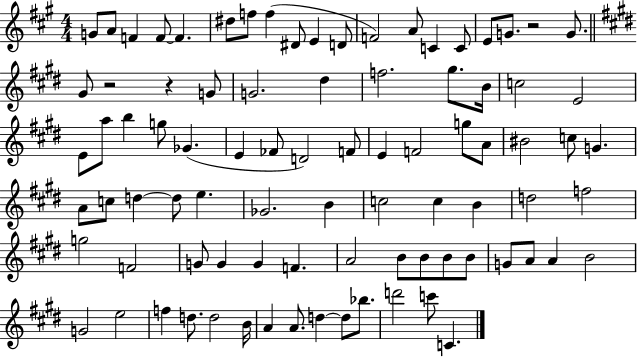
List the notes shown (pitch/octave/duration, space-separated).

G4/e A4/e F4/q F4/e F4/q. D#5/e F5/e F5/q D#4/e E4/q D4/e F4/h A4/e C4/q C4/e E4/e G4/e. R/h G4/e. G#4/e R/h R/q G4/e G4/h. D#5/q F5/h. G#5/e. B4/s C5/h E4/h E4/e A5/e B5/q G5/e Gb4/q. E4/q Fb4/e D4/h F4/e E4/q F4/h G5/e A4/e B#4/h C5/e G4/q. A4/e C5/e D5/q D5/e E5/q. Gb4/h. B4/q C5/h C5/q B4/q D5/h F5/h G5/h F4/h G4/e G4/q G4/q F4/q. A4/h B4/e B4/e B4/e B4/e G4/e A4/e A4/q B4/h G4/h E5/h F5/q D5/e. D5/h B4/s A4/q A4/e. D5/q D5/e Bb5/e. D6/h C6/e C4/q.